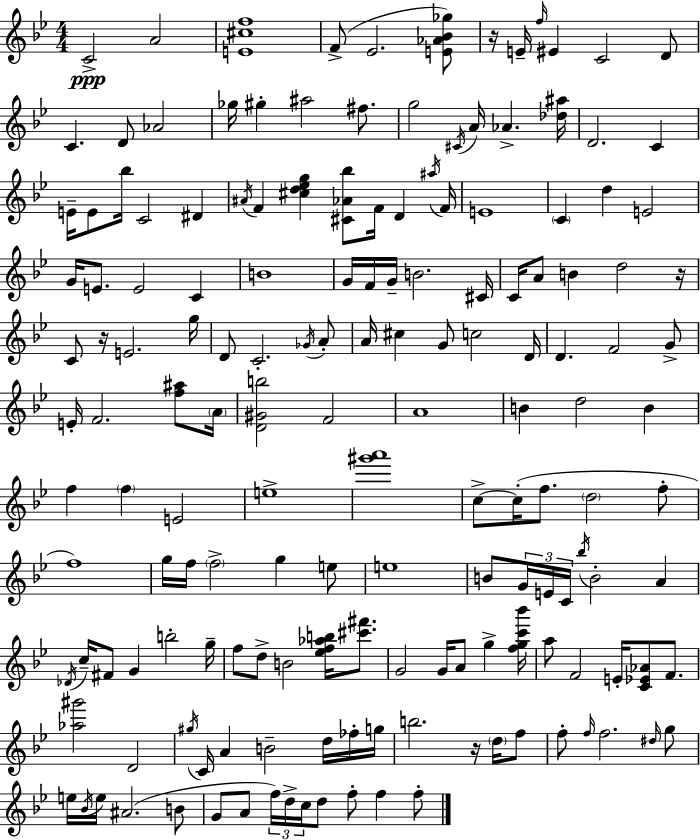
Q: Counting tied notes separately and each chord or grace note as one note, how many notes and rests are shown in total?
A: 161